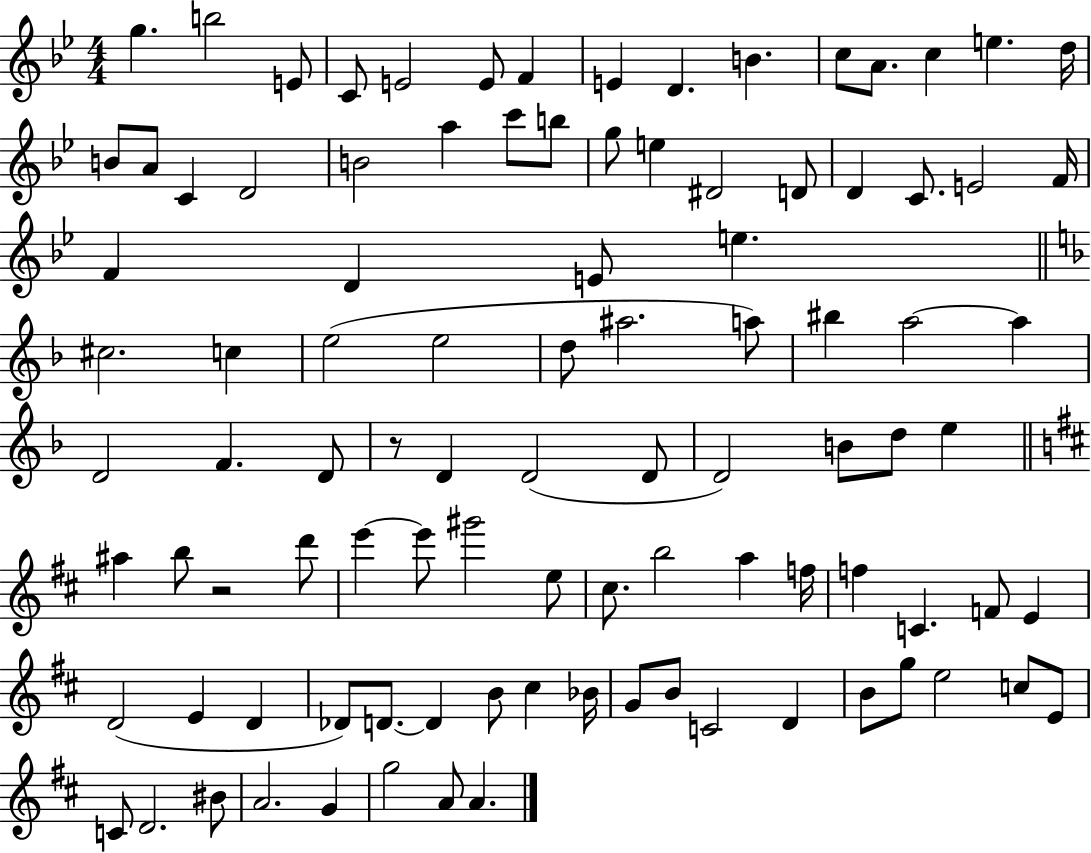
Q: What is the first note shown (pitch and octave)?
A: G5